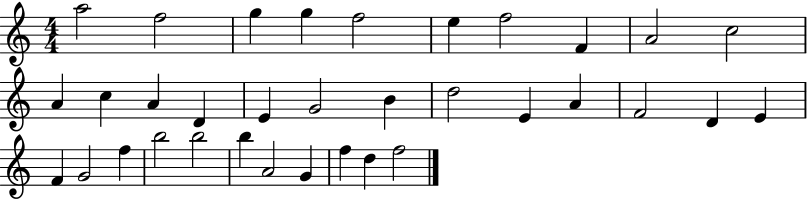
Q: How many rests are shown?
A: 0